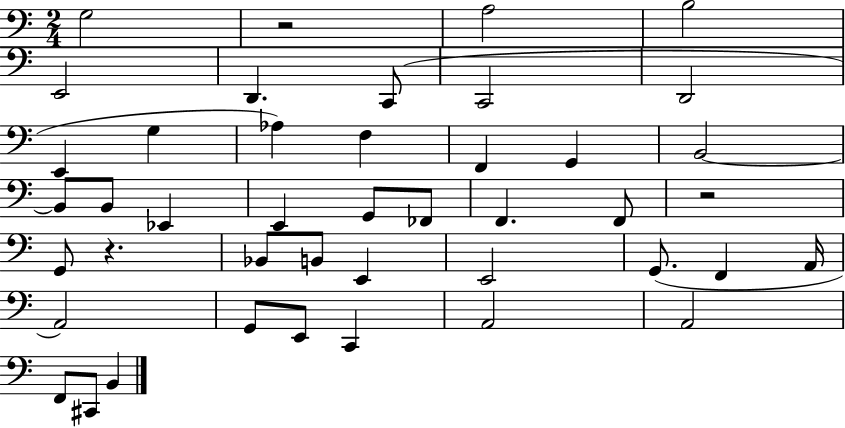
X:1
T:
M:2/4
L:1/8
K:C clef=bass
G,4 | z4 | A,4 | B,4 |
E,,4 | D,,3 (C,, | C,,4 | D,,4 |
E,,2 G,2 | _A,2) F,2 | F,,2 G,,2 | B,,4- |
B,, B,, _E,,2 | E,,2 G,, _F,, | F,,3 F,, | z4 |
G,, z3 | _B,, =B,, E,,2 | E,,4 | (G,,3/2 F,,2 A,,/2 |
A,,4) | G,, E,, C,,2 | A,,4 | A,,4 |
F,, ^C,, B,,2 |]